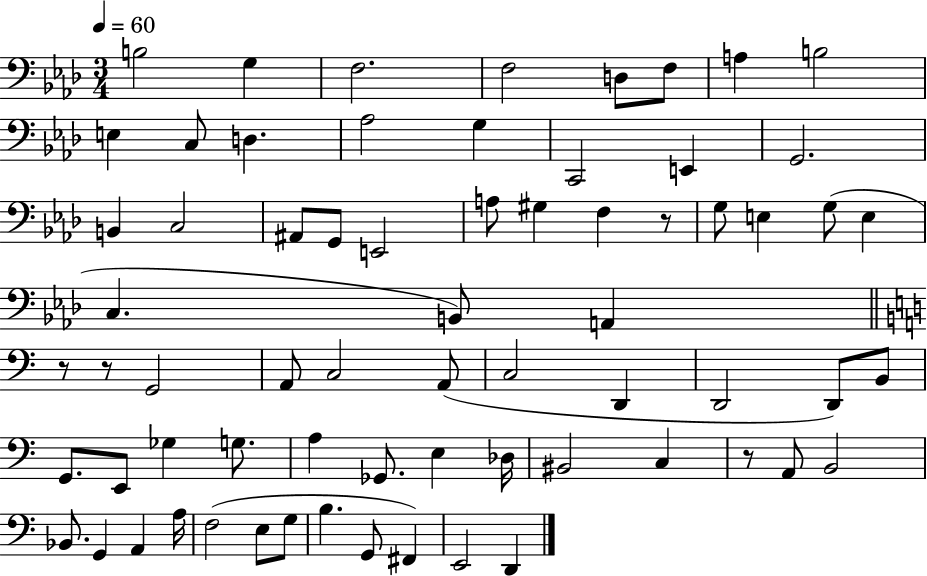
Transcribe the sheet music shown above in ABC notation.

X:1
T:
M:3/4
L:1/8
Q:1/4=60
K:Ab clef=bass
=B,4 G,2 | F,6 | F,4 =D, F, | =A,2 =B,4 |
=E,2 C, =D,3 | A,4 G,2 | C,,4 =E,,2 | G,,6 |
=B,,2 C,4 | ^A,, G,, =E,,4 | =A, ^G,2 F,2 z | G, =E,2 (G, =E,2 |
C,3 =B,,) =A,,2 ||
K:C clef=bass
z z G,,4 | A,, C,4 (A,, | C,4 D,,2 | D,,4 D,,) B,, |
G,,3/2 E,, _G,2 =G,3/2 | A,2 _G,,3/2 E,2 _D,/2 | ^B,,4 C,2 | z A,, B,,4 |
_B,,3/2 G,,2 A,,2 A,/2 | (F,4 E, G, | B,3 G,, ^F,,2) | E,,4 D,,2 |]